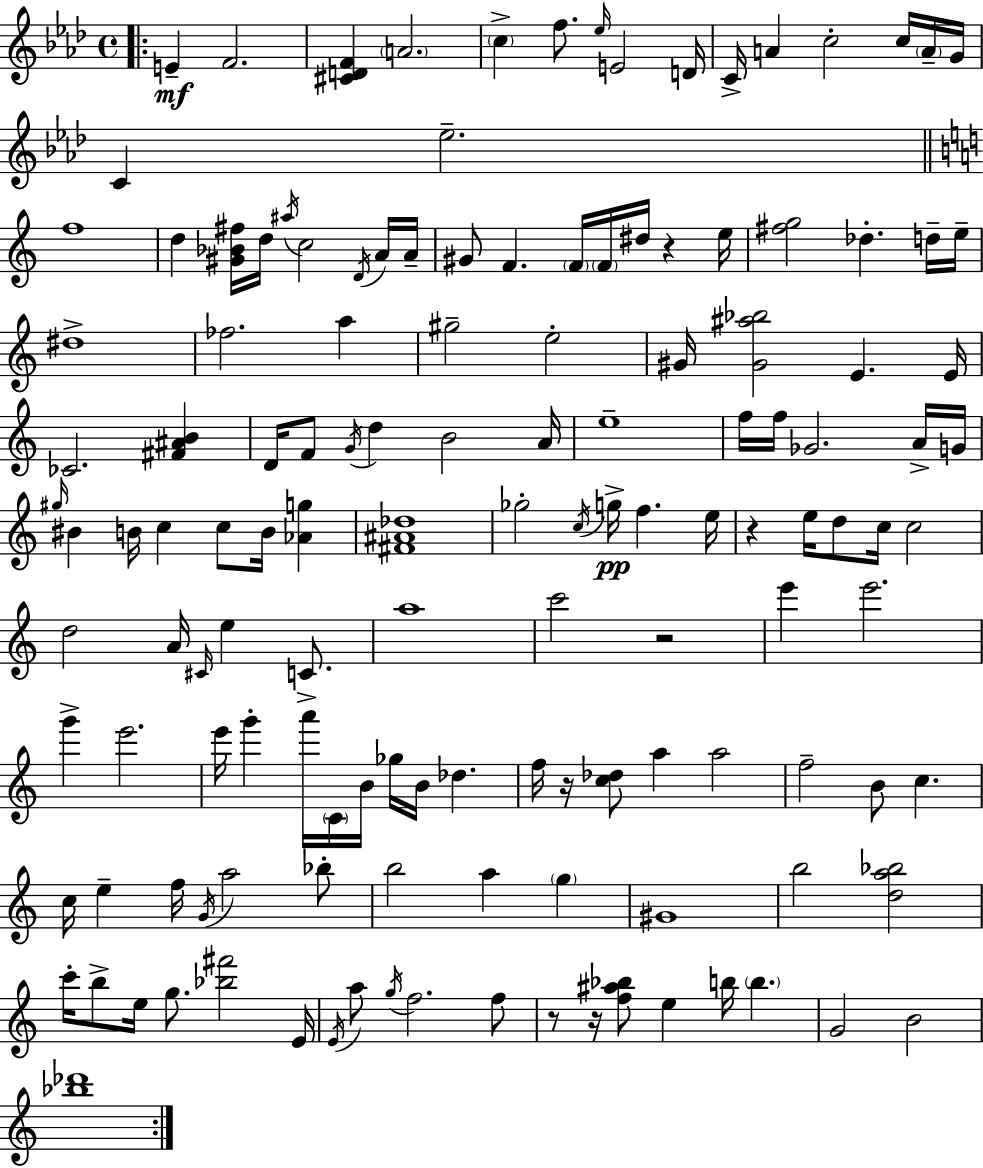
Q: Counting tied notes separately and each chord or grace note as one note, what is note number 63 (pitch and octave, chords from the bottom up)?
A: C5